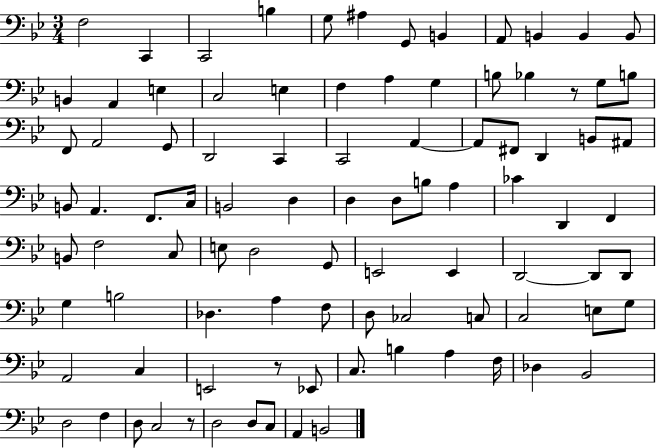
X:1
T:
M:3/4
L:1/8
K:Bb clef=bass
F,4 C,,2 | C,,4 =B,2 | G, ^A,2 G,, =B,,2 | A,, =B,,2 =B,,2 =B,, |
=B,,2 A,,2 =E,2 | C,4 =E,2 | F,2 A,2 G,2 | =B, _B,2 z G, =B, |
F,, A,,4 G,, | D,,4 C,,2 | C,,4 A,,2- | A,, ^F,, D,,2 =B,, ^A,, |
=B,, A,,3 F,,3/2 C,/2 | =B,,4 D,2 | D,2 D, =B, A,2 | _C2 D,,2 F,,2 |
=B,, F,4 C, | =E, D,4 G,, | =E,,4 =E,,2 | D,,4- D,, D,, |
G,2 =B,4 | _D,3 A,2 F, | D, _C,4 =C, | C,4 =E, G, |
A,,4 C,2 | =E,,4 z _E,, | C,3/2 =B,2 A,2 F,/2 | _D,2 B,,4 |
D,4 F,2 | D, C,4 z | D,4 D, C, | A,,2 =B,,4 |]